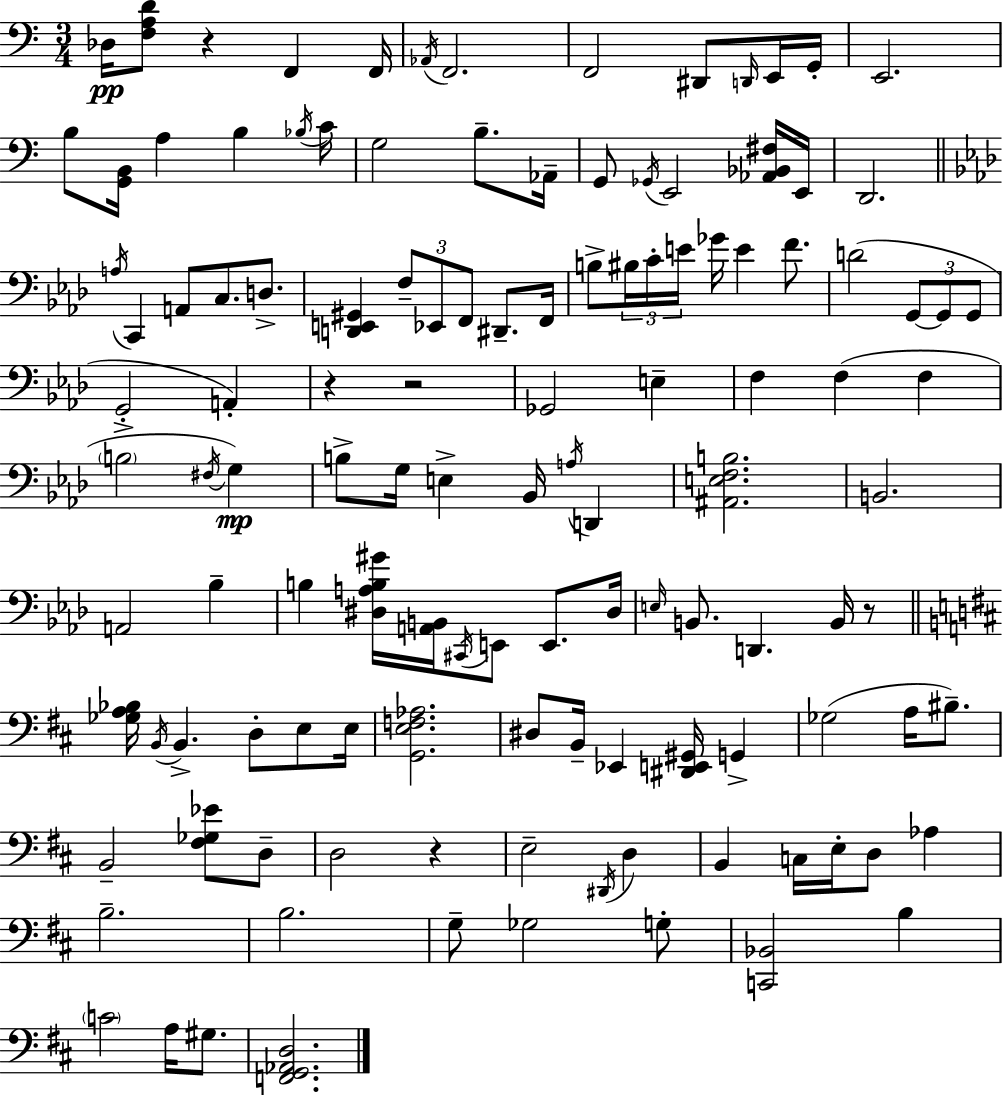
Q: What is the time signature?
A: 3/4